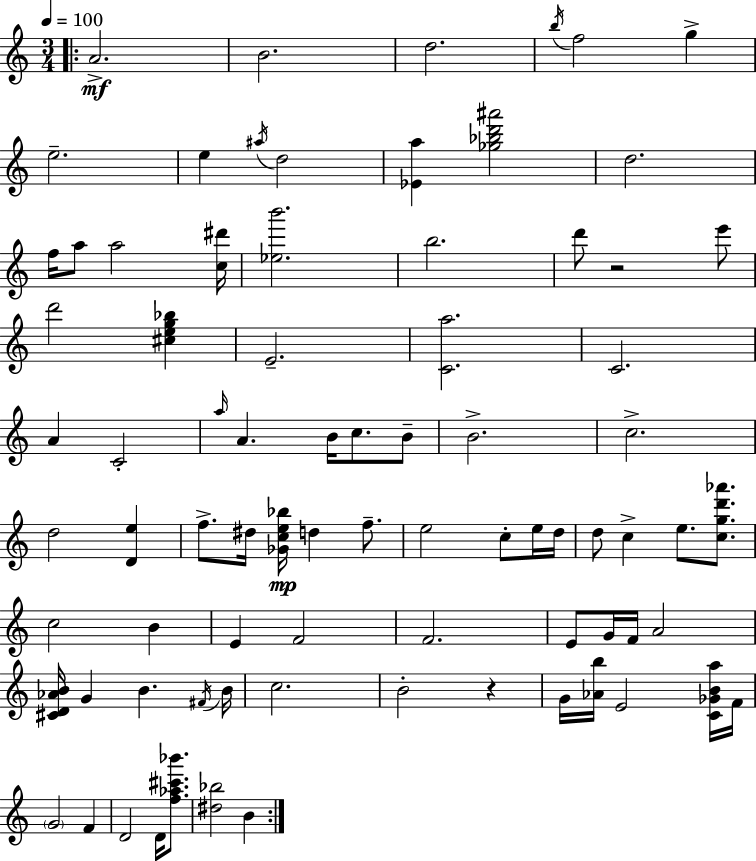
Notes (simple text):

A4/h. B4/h. D5/h. {B5/s} F5/h G5/q E5/h. E5/q {A#5/s} D5/h [Eb4,A5]/q [Gb5,Bb5,D6,A#6]/h D5/h. F5/s A5/e A5/h [C5,D#6]/s [Eb5,B6]/h. B5/h. D6/e R/h E6/e D6/h [C#5,E5,G5,Bb5]/q E4/h. [C4,A5]/h. C4/h. A4/q C4/h {A5/s} A4/q. B4/s C5/e. B4/e B4/h. C5/h. D5/h [D4,E5]/q F5/e. D#5/s [Gb4,C5,E5,Bb5]/s D5/q F5/e. E5/h C5/e E5/s D5/s D5/e C5/q E5/e. [C5,G5,D6,Ab6]/e. C5/h B4/q E4/q F4/h F4/h. E4/e G4/s F4/s A4/h [C#4,D4,Ab4,B4]/s G4/q B4/q. {F#4/s} B4/s C5/h. B4/h R/q G4/s [Ab4,B5]/s E4/h [C4,Gb4,B4,A5]/s F4/s G4/h F4/q D4/h D4/s [F5,Ab5,C#6,Bb6]/e. [D#5,Bb5]/h B4/q